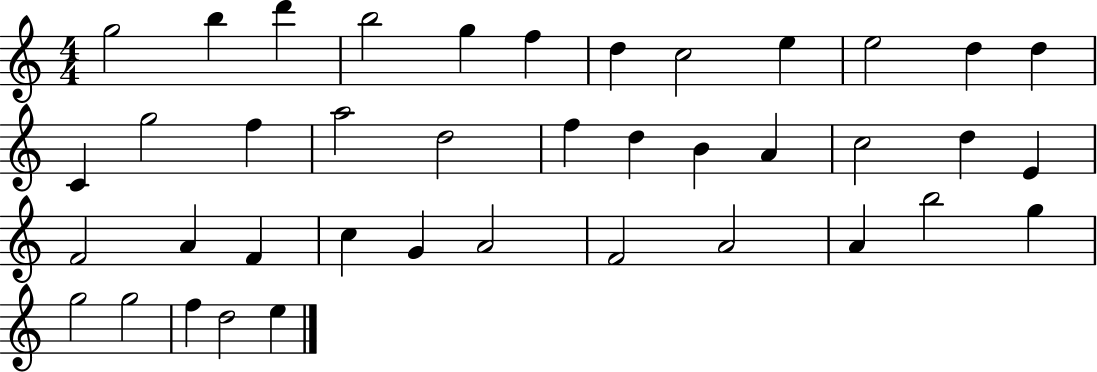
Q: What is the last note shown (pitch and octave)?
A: E5